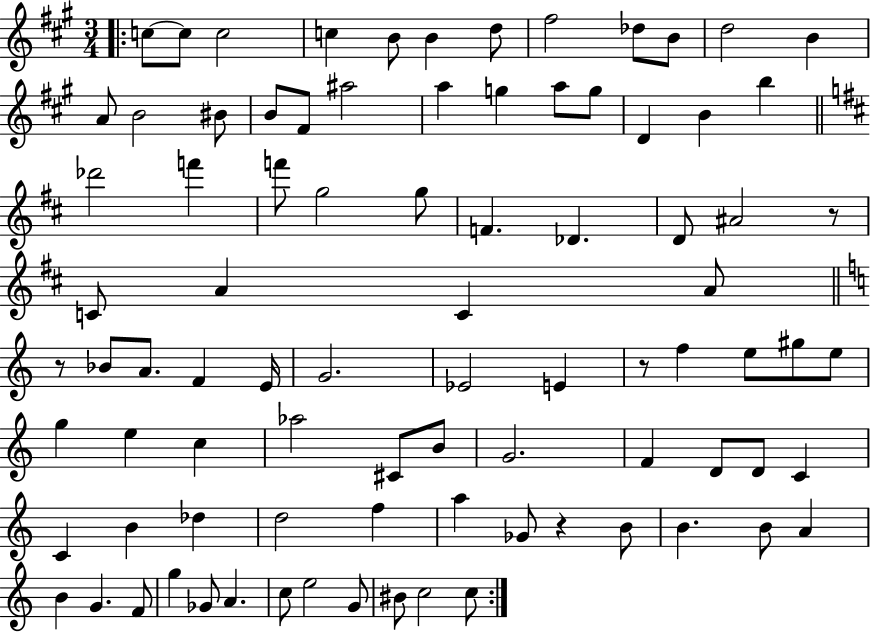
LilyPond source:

{
  \clef treble
  \numericTimeSignature
  \time 3/4
  \key a \major
  \repeat volta 2 { \bar ".|:" c''8~ c''8 c''2 | c''4 b'8 b'4 d''8 | fis''2 des''8 b'8 | d''2 b'4 | \break a'8 b'2 bis'8 | b'8 fis'8 ais''2 | a''4 g''4 a''8 g''8 | d'4 b'4 b''4 | \break \bar "||" \break \key d \major des'''2 f'''4 | f'''8 g''2 g''8 | f'4. des'4. | d'8 ais'2 r8 | \break c'8 a'4 c'4 a'8 | \bar "||" \break \key c \major r8 bes'8 a'8. f'4 e'16 | g'2. | ees'2 e'4 | r8 f''4 e''8 gis''8 e''8 | \break g''4 e''4 c''4 | aes''2 cis'8 b'8 | g'2. | f'4 d'8 d'8 c'4 | \break c'4 b'4 des''4 | d''2 f''4 | a''4 ges'8 r4 b'8 | b'4. b'8 a'4 | \break b'4 g'4. f'8 | g''4 ges'8 a'4. | c''8 e''2 g'8 | bis'8 c''2 c''8 | \break }
}